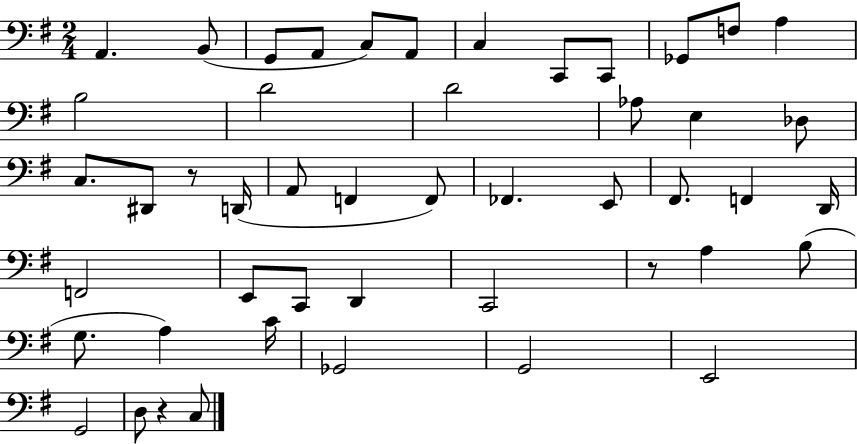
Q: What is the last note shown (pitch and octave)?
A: C3